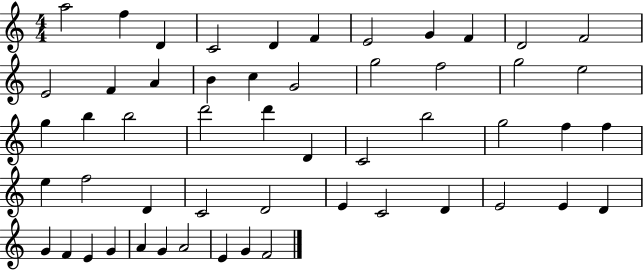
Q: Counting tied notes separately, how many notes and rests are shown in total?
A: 53